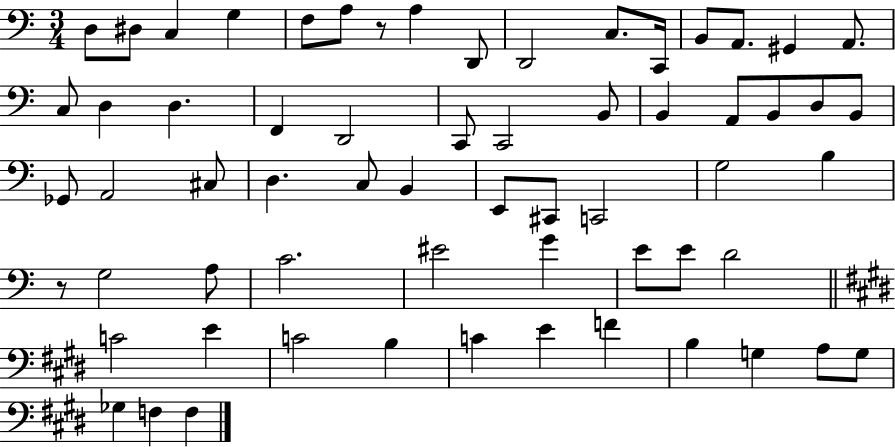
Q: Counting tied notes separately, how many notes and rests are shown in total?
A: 63